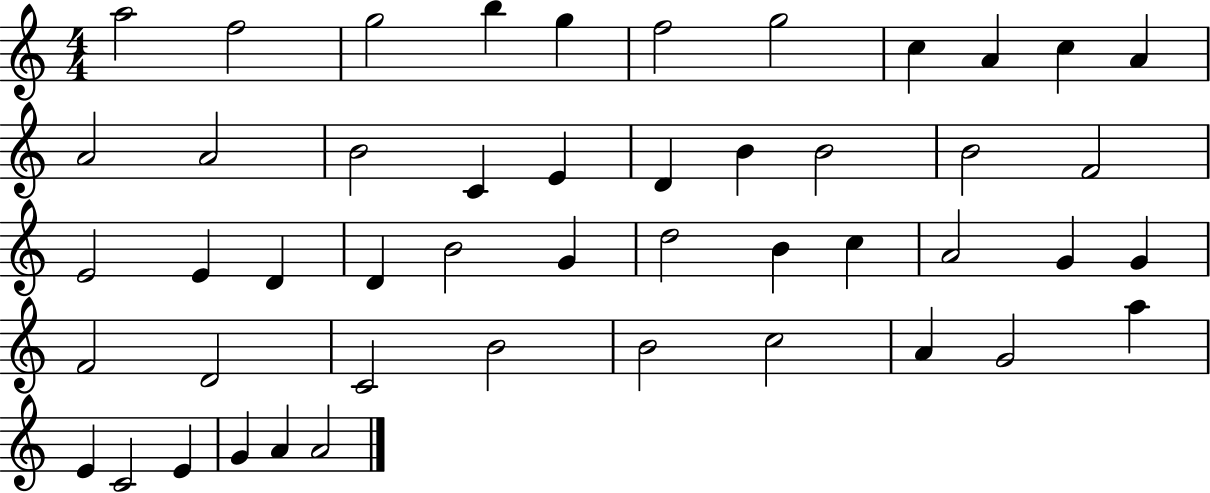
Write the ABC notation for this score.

X:1
T:
M:4/4
L:1/8
K:C
a4 f4 | g4 b2 g2 | f4 g4 | c2 A2 c2 A2 |
A4 A4 | B4 C2 E2 | D2 B2 B4 | B4 F4 |
E4 E2 D2 | D2 B4 G2 | d4 B2 c2 | A4 G2 G2 |
F4 D4 | C4 B4 | B4 c4 | A2 G4 a2 |
E2 C4 E2 | G2 A2 A4 |]